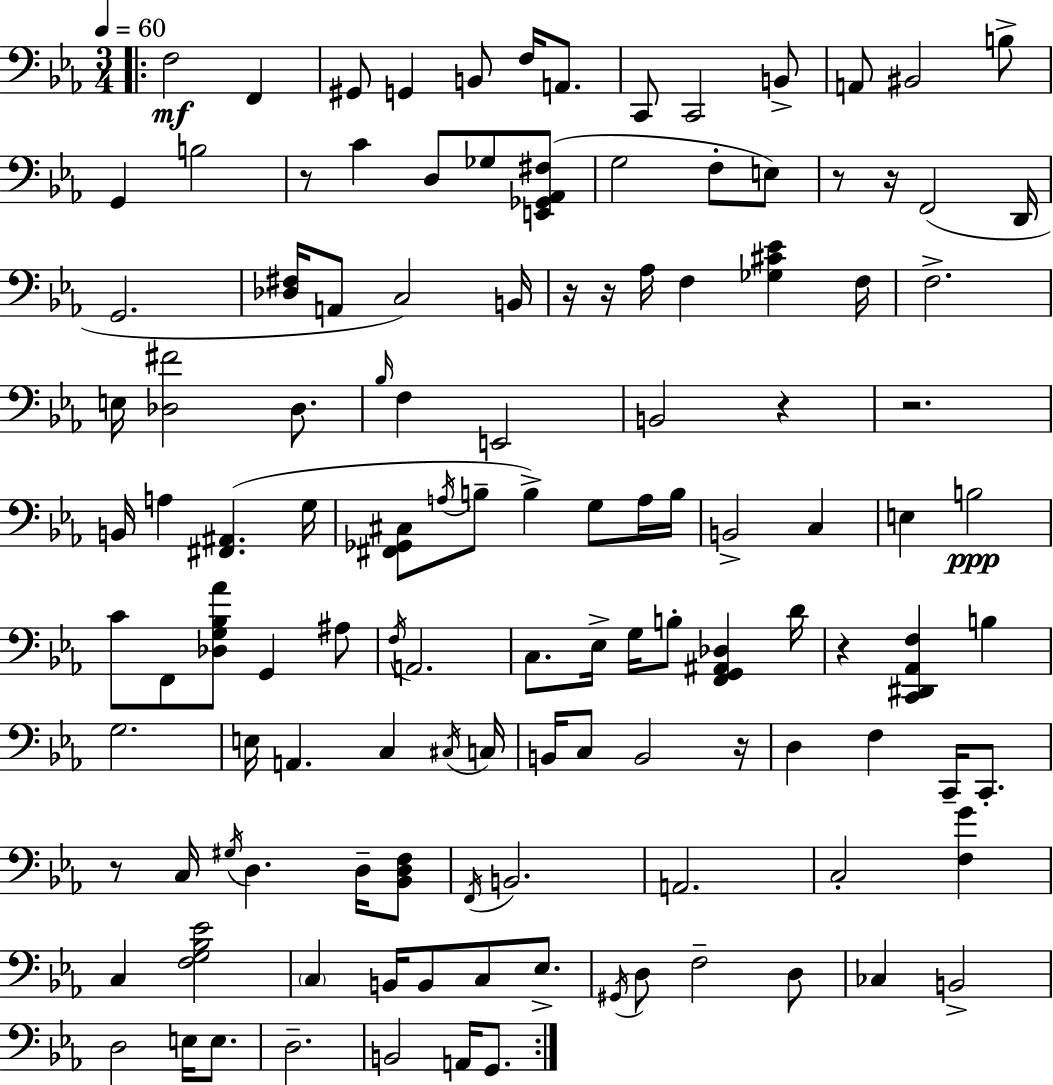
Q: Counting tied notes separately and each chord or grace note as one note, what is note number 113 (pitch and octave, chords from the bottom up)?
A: A2